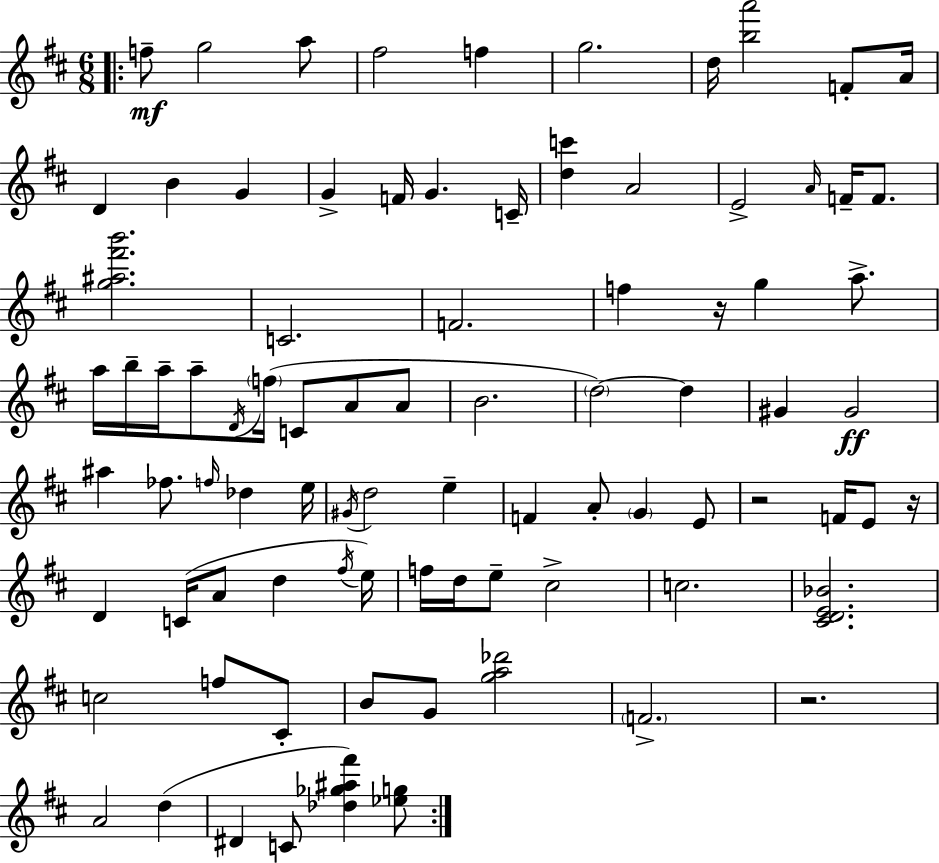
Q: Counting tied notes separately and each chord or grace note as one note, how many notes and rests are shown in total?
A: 86